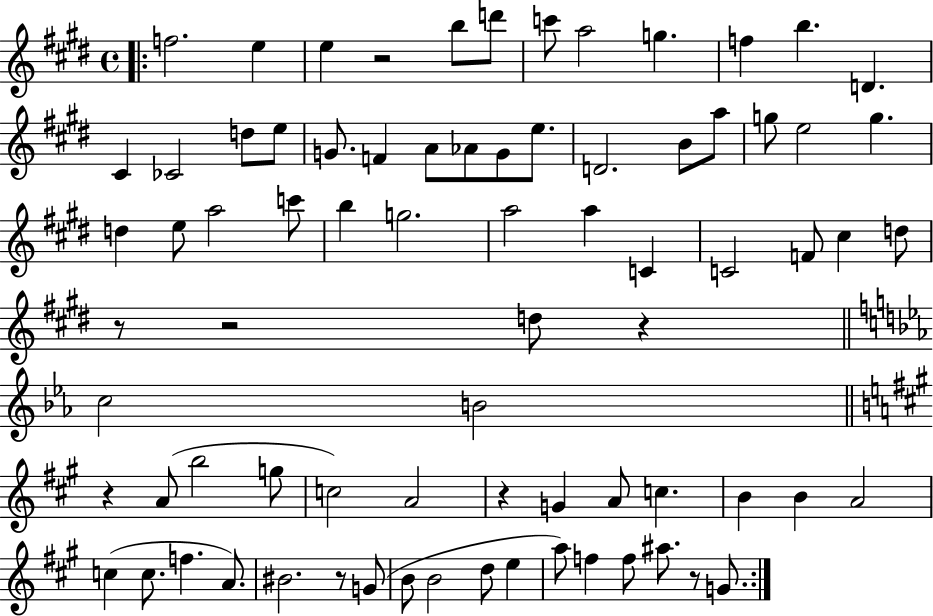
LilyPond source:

{
  \clef treble
  \time 4/4
  \defaultTimeSignature
  \key e \major
  \repeat volta 2 { \bar ".|:" f''2. e''4 | e''4 r2 b''8 d'''8 | c'''8 a''2 g''4. | f''4 b''4. d'4. | \break cis'4 ces'2 d''8 e''8 | g'8. f'4 a'8 aes'8 g'8 e''8. | d'2. b'8 a''8 | g''8 e''2 g''4. | \break d''4 e''8 a''2 c'''8 | b''4 g''2. | a''2 a''4 c'4 | c'2 f'8 cis''4 d''8 | \break r8 r2 d''8 r4 | \bar "||" \break \key ees \major c''2 b'2 | \bar "||" \break \key a \major r4 a'8( b''2 g''8 | c''2) a'2 | r4 g'4 a'8 c''4. | b'4 b'4 a'2 | \break c''4( c''8. f''4. a'8.) | bis'2. r8 g'8( | b'8 b'2 d''8 e''4 | a''8) f''4 f''8 ais''8. r8 g'8. | \break }
}